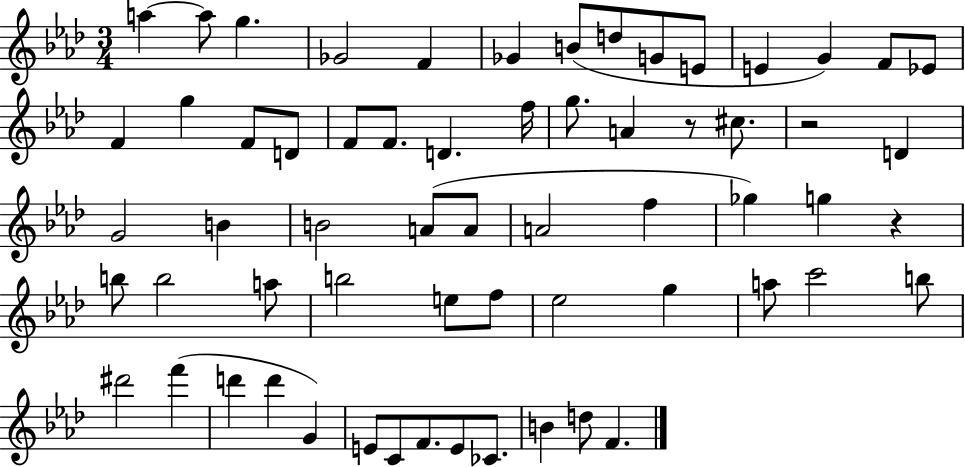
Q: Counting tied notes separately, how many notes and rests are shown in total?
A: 62